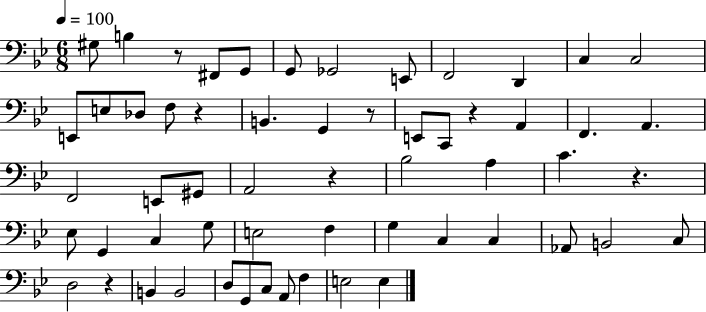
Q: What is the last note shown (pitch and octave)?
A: E3